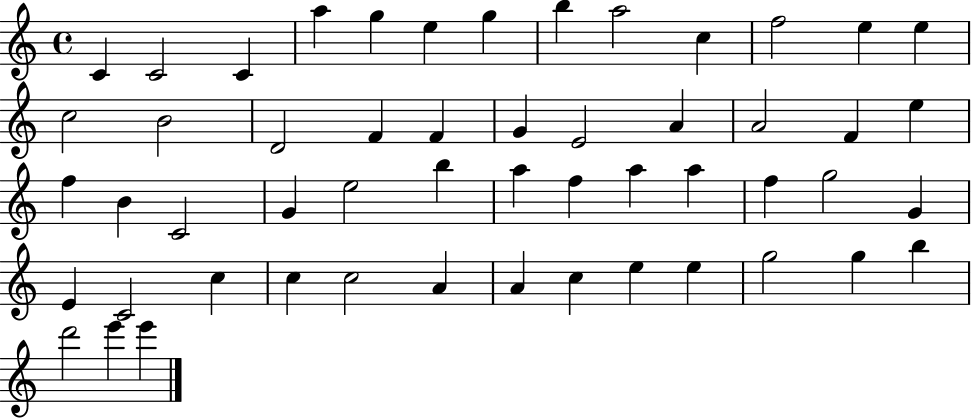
X:1
T:
M:C
L:1/8
K:C
C2 C4 C2 | a2 g2 e2 g2 | b2 a4 c2 | f4 e2 e2 |
c4 B4 | D4 F2 F2 | G2 E4 A2 | A4 F2 e2 |
f2 B2 C4 | G2 e4 b2 | a2 f2 a2 a2 | f2 g4 G2 |
E2 C4 c2 | c2 c4 A2 | A2 c2 e2 e2 | g4 g2 b2 |
d'4 e'2 e'2 |]